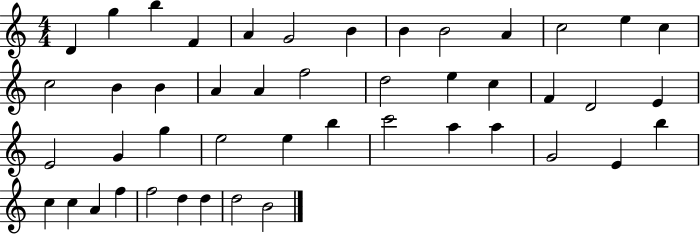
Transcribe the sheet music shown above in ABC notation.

X:1
T:
M:4/4
L:1/8
K:C
D2 g2 b2 F2 | A2 G4 B2 | B2 B4 A2 | c4 e2 c2 |
c4 B2 B2 | A2 A2 f4 | d4 e2 c2 | F2 D4 E2 |
E4 G2 g2 | e4 e2 b2 | c'4 a2 a2 | G4 E2 b2 |
c2 c2 A2 f2 | f4 d2 d2 | d4 B4 |]